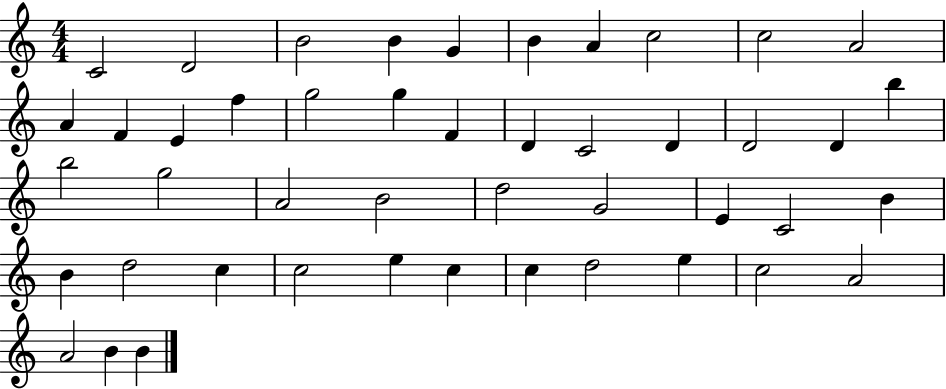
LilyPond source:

{
  \clef treble
  \numericTimeSignature
  \time 4/4
  \key c \major
  c'2 d'2 | b'2 b'4 g'4 | b'4 a'4 c''2 | c''2 a'2 | \break a'4 f'4 e'4 f''4 | g''2 g''4 f'4 | d'4 c'2 d'4 | d'2 d'4 b''4 | \break b''2 g''2 | a'2 b'2 | d''2 g'2 | e'4 c'2 b'4 | \break b'4 d''2 c''4 | c''2 e''4 c''4 | c''4 d''2 e''4 | c''2 a'2 | \break a'2 b'4 b'4 | \bar "|."
}